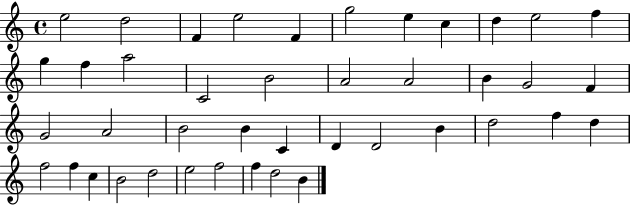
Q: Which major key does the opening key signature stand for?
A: C major